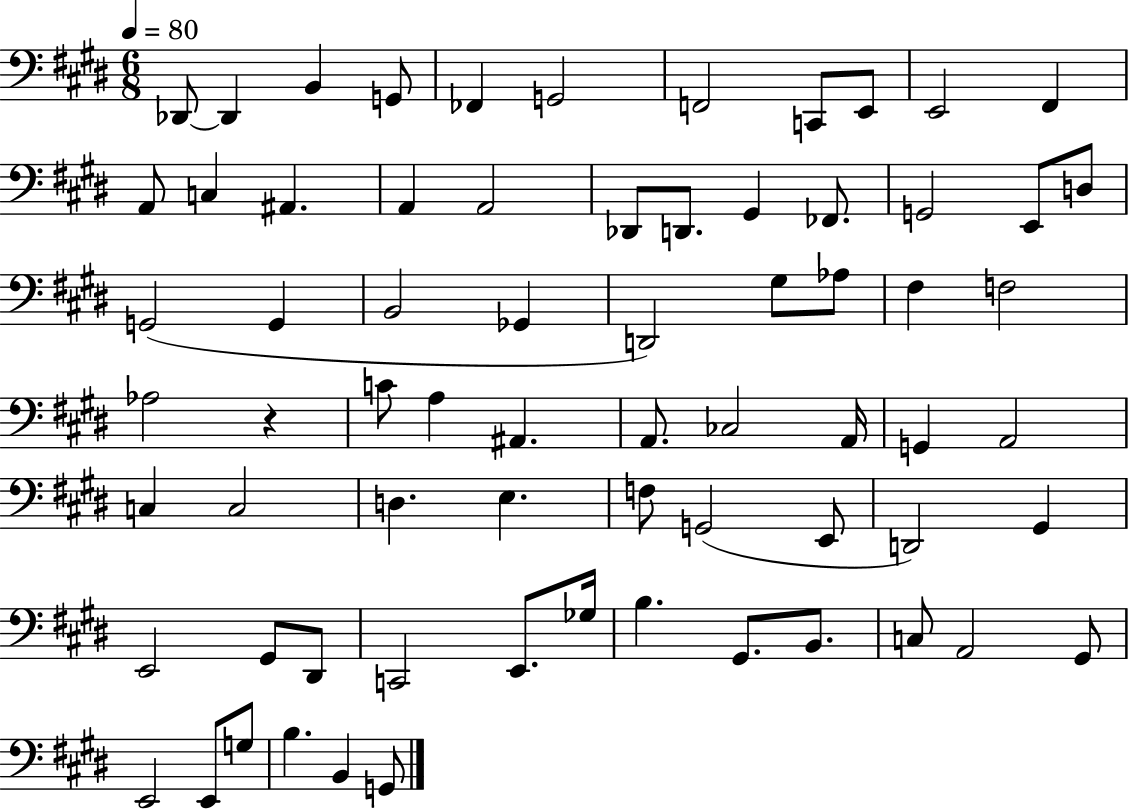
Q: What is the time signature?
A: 6/8